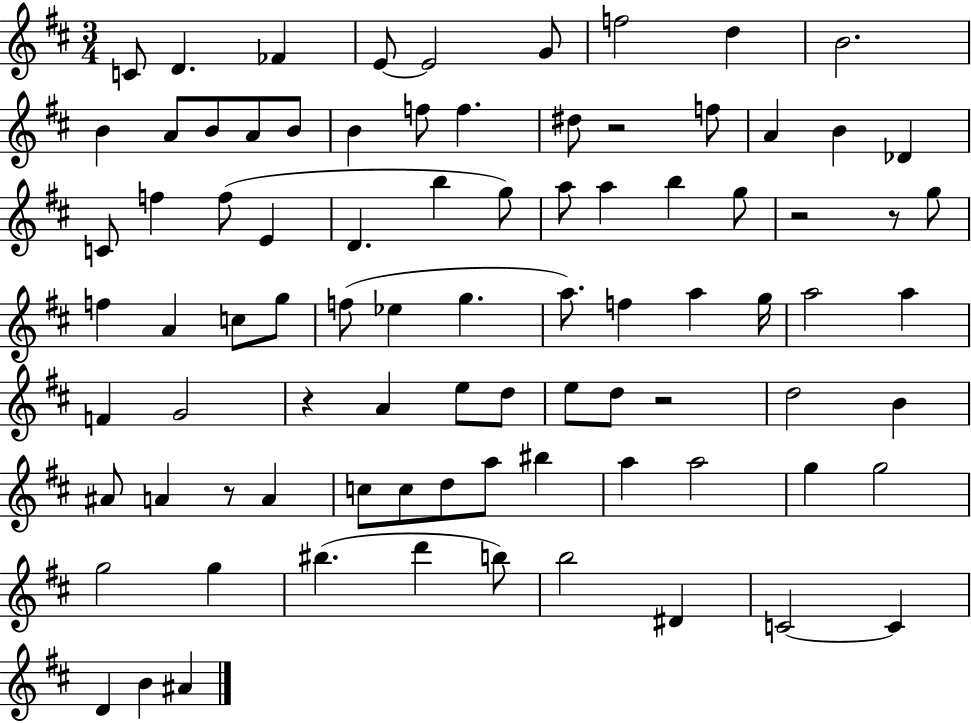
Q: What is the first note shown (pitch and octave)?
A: C4